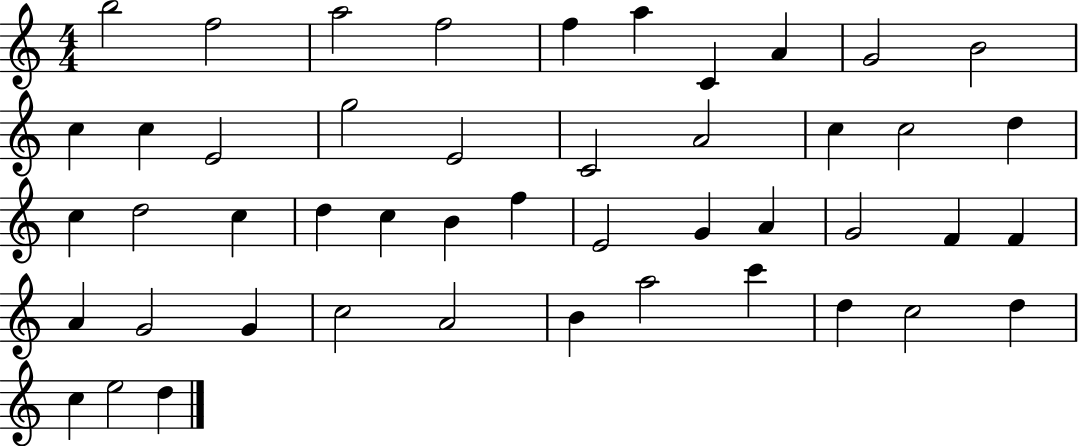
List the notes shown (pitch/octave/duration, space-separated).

B5/h F5/h A5/h F5/h F5/q A5/q C4/q A4/q G4/h B4/h C5/q C5/q E4/h G5/h E4/h C4/h A4/h C5/q C5/h D5/q C5/q D5/h C5/q D5/q C5/q B4/q F5/q E4/h G4/q A4/q G4/h F4/q F4/q A4/q G4/h G4/q C5/h A4/h B4/q A5/h C6/q D5/q C5/h D5/q C5/q E5/h D5/q